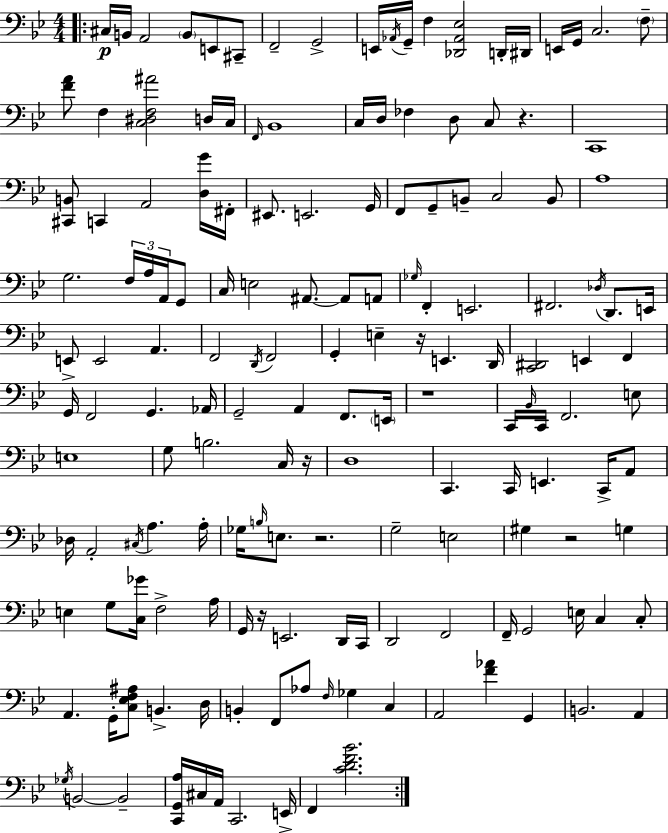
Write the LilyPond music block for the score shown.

{
  \clef bass
  \numericTimeSignature
  \time 4/4
  \key bes \major
  \repeat volta 2 { \bar ".|:" cis16\p b,16 a,2 \parenthesize b,8 e,8 cis,8-- | f,2-- g,2-> | e,16 \acciaccatura { aes,16 } g,16-- f4 <des, aes, ees>2 d,16-. dis,16 | e,16 g,16 c2. \parenthesize f8-- | \break <f' a'>8 f4 <c dis f ais'>2 d16 c16 | \grace { f,16 } bes,1 | c16 d16 fes4 d8 c8 r4. | c,1 | \break <cis, b,>8 c,4 a,2 <d g'>16 fis,16-. | eis,8. e,2. g,16 | f,8 g,8-- b,8-- c2 b,8 | a1 | \break g2. \tuplet 3/2 { f16 a16 a,16 } g,8 | c16 e2 ais,8.~ ais,8 a,8 | \grace { ges16 } f,4-. e,2. | fis,2. \acciaccatura { des16 } d,8. e,16 | \break e,8-> e,2 a,4. | f,2 \acciaccatura { d,16 } f,2 | g,4-. e4-- r16 e,4. d,16 | <c, dis,>2 e,4 f,4 | \break g,16 f,2 g,4. aes,16 | g,2-- a,4 f,8. \parenthesize e,16 | r1 | c,16 \grace { bes,16 } c,16 f,2. e8 | \break e1 | g8 b2. c16 r16 | d1 | c,4. c,16 e,4. c,16-> a,8 | \break des16 a,2-. \acciaccatura { cis16 } a4. a16-. | ges16 \grace { b16 } e8. r2. | g2-- e2 | gis4 r2 g4 | \break e4 g8 <c ges'>16 f2-> a16 | g,16 r16 e,2. d,16 c,16 | d,2 f,2 | f,16-- g,2 e16 c4 c8-. | \break a,4. g,16-. <c ees f ais>8 b,4.-> d16 | b,4-. f,8 aes8 \grace { f16 } ges4 c4 | a,2 <f' aes'>4 g,4 | b,2. a,4 | \break \acciaccatura { ges16 } b,2~ b,2-- | <c, g, a>16 cis16 a,16 c,2. e,16-> | f,4 <c' d' f' bes'>2. | }
}